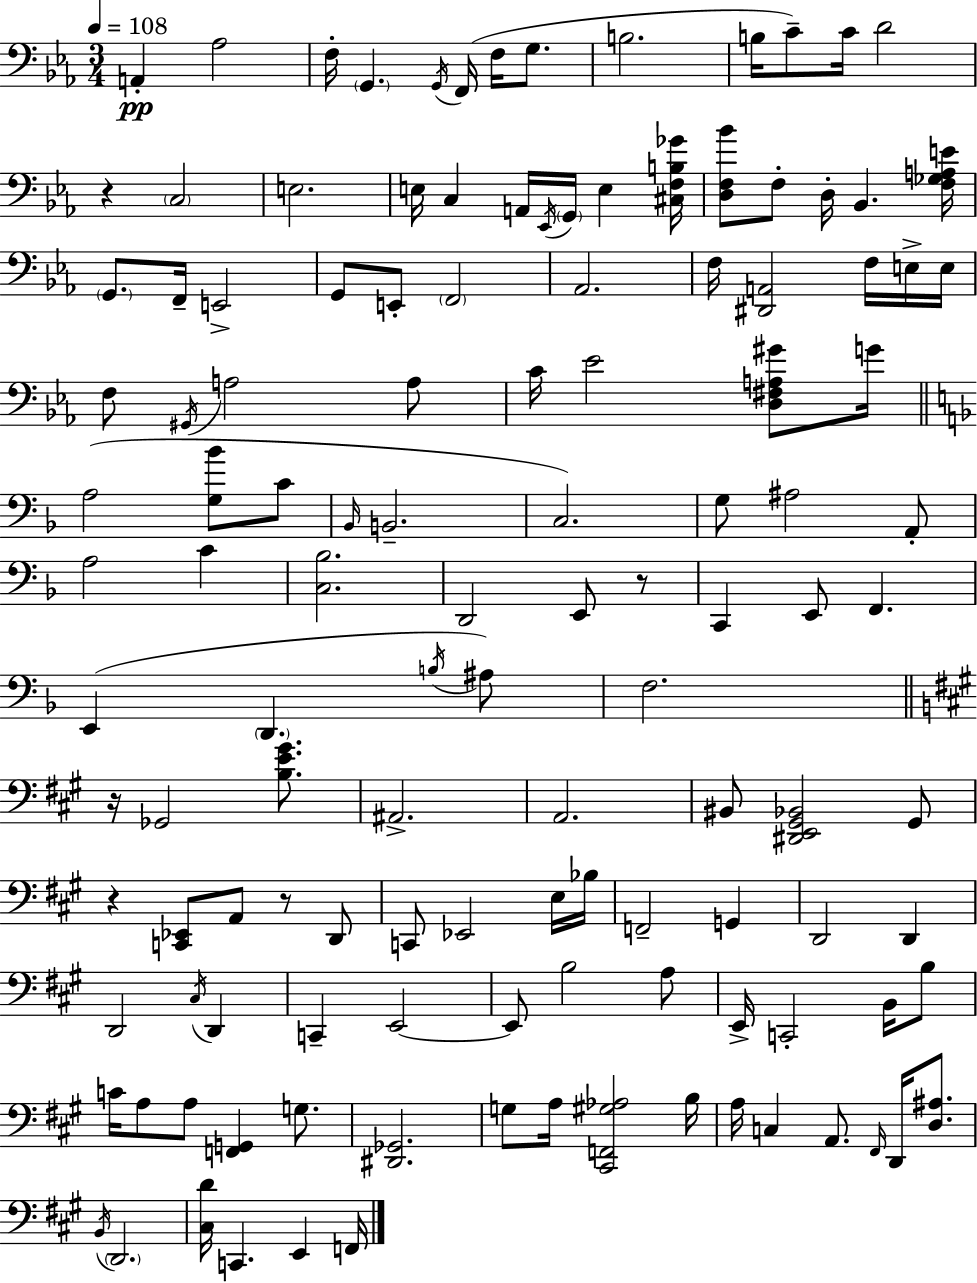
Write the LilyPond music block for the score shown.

{
  \clef bass
  \numericTimeSignature
  \time 3/4
  \key ees \major
  \tempo 4 = 108
  a,4-.\pp aes2 | f16-. \parenthesize g,4. \acciaccatura { g,16 } f,16( f16 g8. | b2. | b16 c'8--) c'16 d'2 | \break r4 \parenthesize c2 | e2. | e16 c4 a,16 \acciaccatura { ees,16 } \parenthesize g,16 e4 <cis f b ges'>16 | <d f bes'>8 f8-. d16-. bes,4. <f ges a e'>16 | \break \parenthesize g,8. f,16-- e,2-> | g,8 e,8-. \parenthesize f,2 | aes,2. | f16 <dis, a,>2 f16 e16-> e16 | \break f8 \acciaccatura { gis,16 } a2 a8 | c'16 ees'2 <d fis a gis'>8 g'16 | \bar "||" \break \key f \major a2( <g bes'>8 c'8 | \grace { bes,16 } b,2.-- | c2.) | g8 ais2 a,8-. | \break a2 c'4 | <c bes>2. | d,2 e,8 r8 | c,4 e,8 f,4. | \break e,4( \parenthesize d,4. \acciaccatura { b16 }) ais8 | f2. | \bar "||" \break \key a \major r16 ges,2 <b e' gis'>8. | ais,2.-> | a,2. | bis,8 <dis, e, gis, bes,>2 gis,8 | \break r4 <c, ees,>8 a,8 r8 d,8 | c,8 ees,2 e16 bes16 | f,2-- g,4 | d,2 d,4 | \break d,2 \acciaccatura { cis16 } d,4 | c,4-- e,2~ | e,8 b2 a8 | e,16-> c,2-. b,16 b8 | \break c'16 a8 a8 <f, g,>4 g8. | <dis, ges,>2. | g8 a16 <cis, f, gis aes>2 b16 | a16 c4 a,8. \grace { fis,16 } d,16 <d ais>8. | \break \acciaccatura { b,16 } \parenthesize d,2. | <cis d'>16 c,4. e,4 f,16 | \bar "|."
}